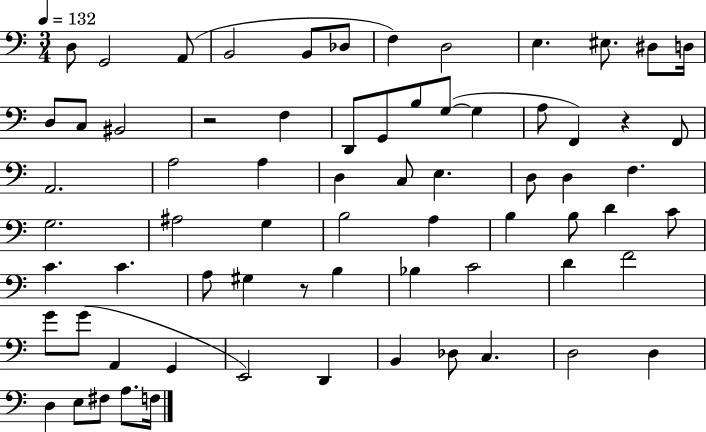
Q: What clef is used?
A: bass